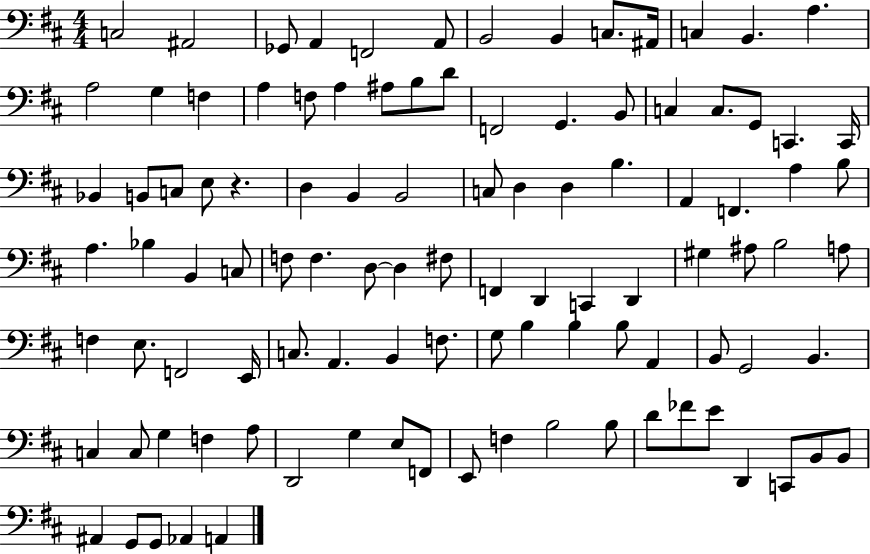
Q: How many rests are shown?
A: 1